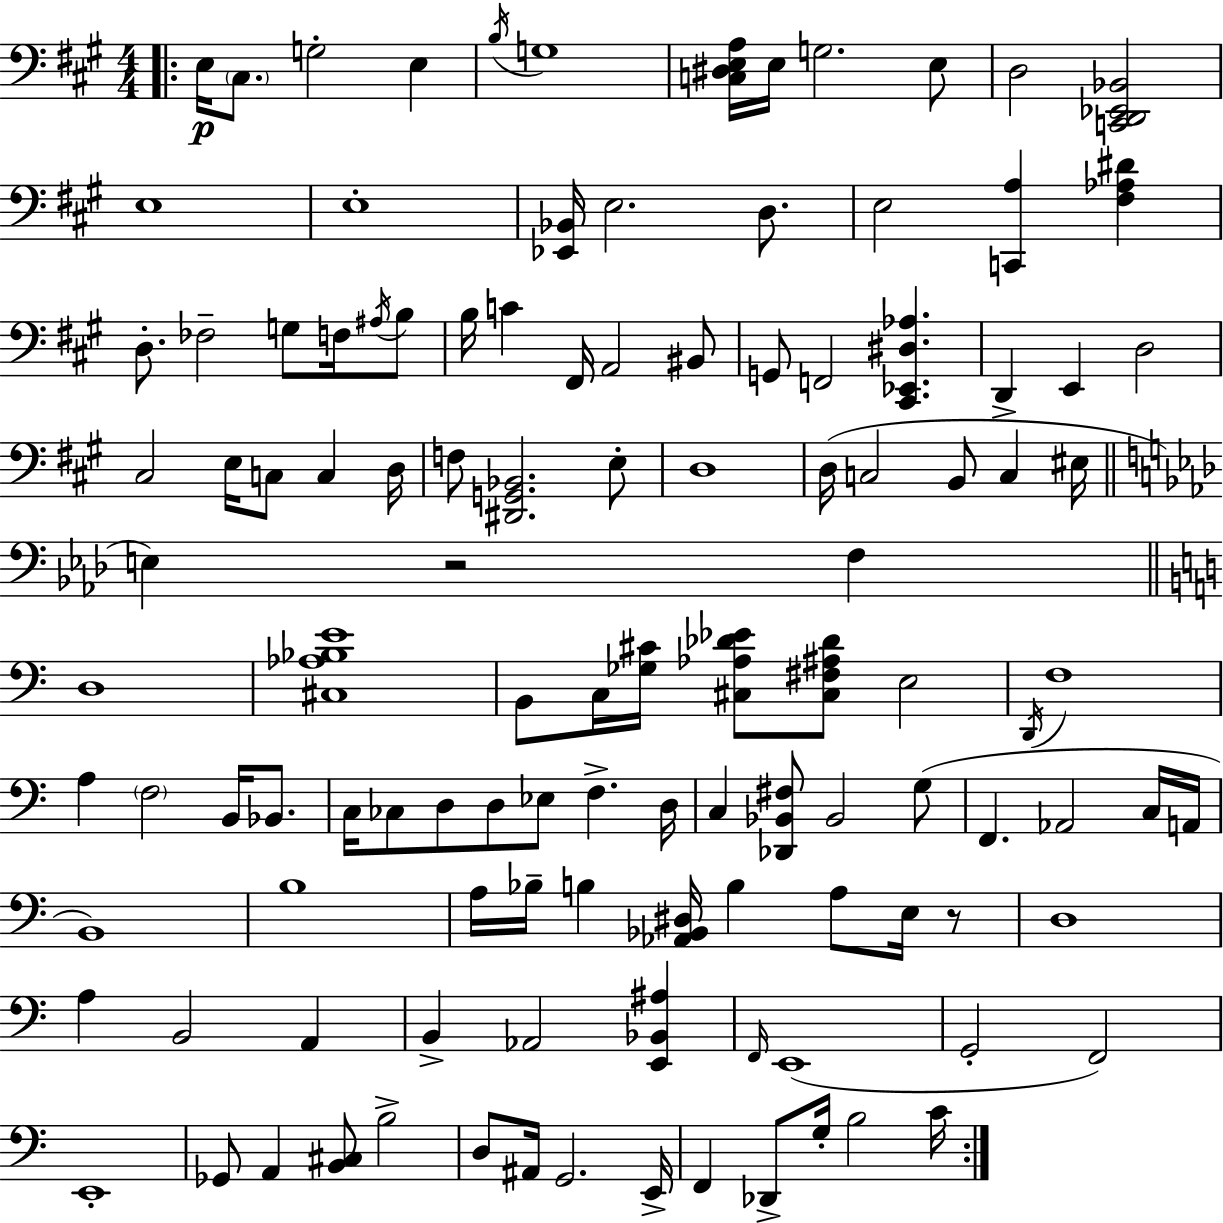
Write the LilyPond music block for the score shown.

{
  \clef bass
  \numericTimeSignature
  \time 4/4
  \key a \major
  \repeat volta 2 { \bar ".|:" e16\p \parenthesize cis8. g2-. e4 | \acciaccatura { b16 } g1 | <c dis e a>16 e16 g2. e8 | d2 <c, d, ees, bes,>2 | \break e1 | e1-. | <ees, bes,>16 e2. d8. | e2 <c, a>4 <fis aes dis'>4 | \break d8.-. fes2-- g8 f16 \acciaccatura { ais16 } b8 | b16 c'4 fis,16 a,2 bis,8 | g,8 f,2 <cis, ees, dis aes>4. | d,4-> e,4 d2 | \break cis2 e16 c8 c4 d16 | f8 <dis, g, bes,>2. e8-. | d1 | d16( c2 b,8 c4 eis16 | \break \bar "||" \break \key aes \major e4) r2 f4 | \bar "||" \break \key a \minor d1 | <cis aes bes e'>1 | b,8 c16 <ges cis'>16 <cis aes des' ees'>8 <cis fis ais des'>8 e2 | \acciaccatura { d,16 } f1 | \break a4 \parenthesize f2 b,16 bes,8. | c16 ces8 d8 d8 ees8 f4.-> d16 | c4 <des, bes, fis>8 bes,2 g8( | f,4. aes,2 c16 a,16 | \break b,1) | b1 | a16 bes16-- b4 <aes, bes, dis>16 b4 a8 e16 r8 | d1 | \break a4 b,2 a,4 | b,4-> aes,2 <e, bes, ais>4 | \grace { f,16 } e,1( | g,2-. f,2) | \break e,1-. | ges,8 a,4 <b, cis>8 b2-> | d8 ais,16 g,2. e,16-> | f,4 des,8-> g16-. b2 c'16 | \break }
}